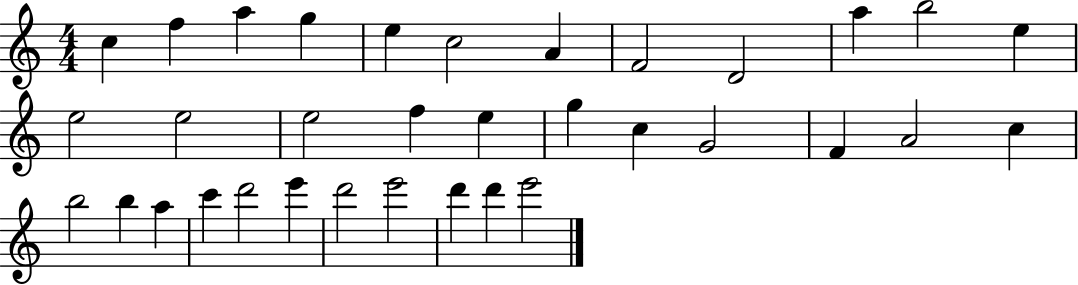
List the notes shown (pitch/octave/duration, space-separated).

C5/q F5/q A5/q G5/q E5/q C5/h A4/q F4/h D4/h A5/q B5/h E5/q E5/h E5/h E5/h F5/q E5/q G5/q C5/q G4/h F4/q A4/h C5/q B5/h B5/q A5/q C6/q D6/h E6/q D6/h E6/h D6/q D6/q E6/h